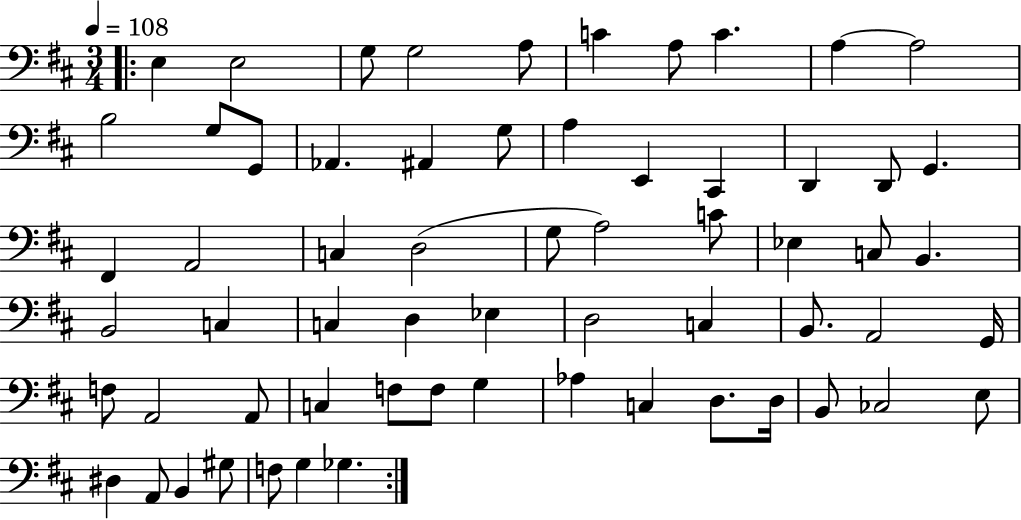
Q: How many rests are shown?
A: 0